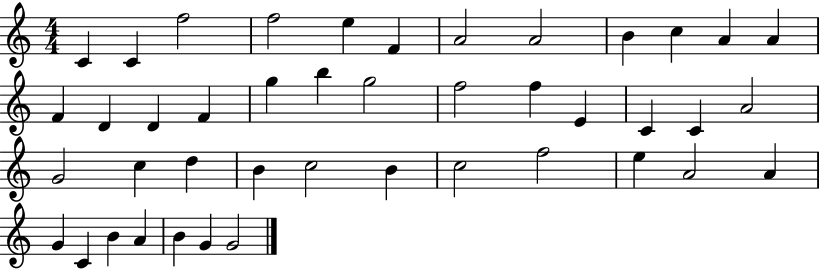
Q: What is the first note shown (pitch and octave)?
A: C4